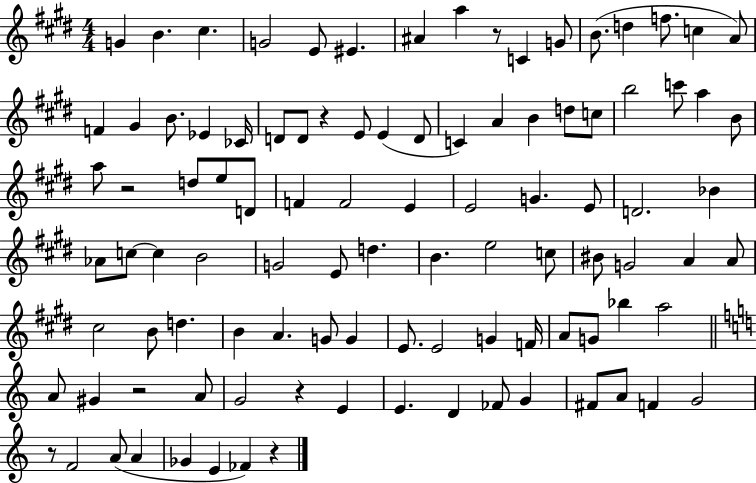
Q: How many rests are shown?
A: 7